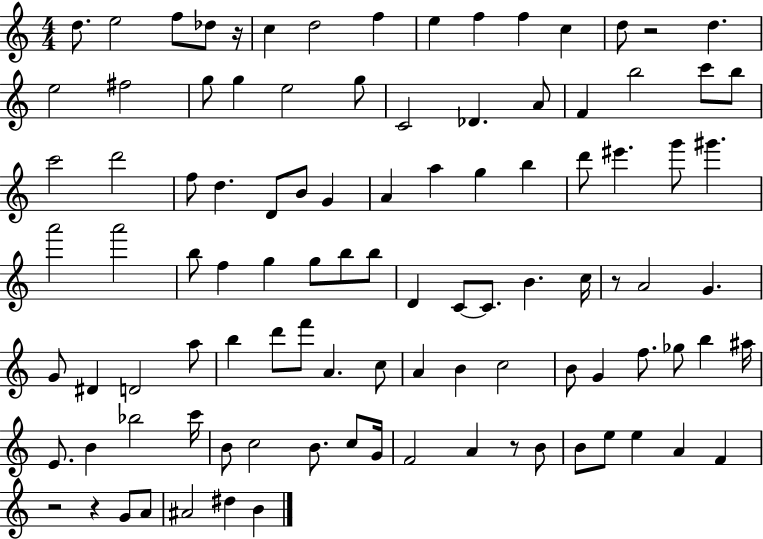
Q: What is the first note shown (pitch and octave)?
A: D5